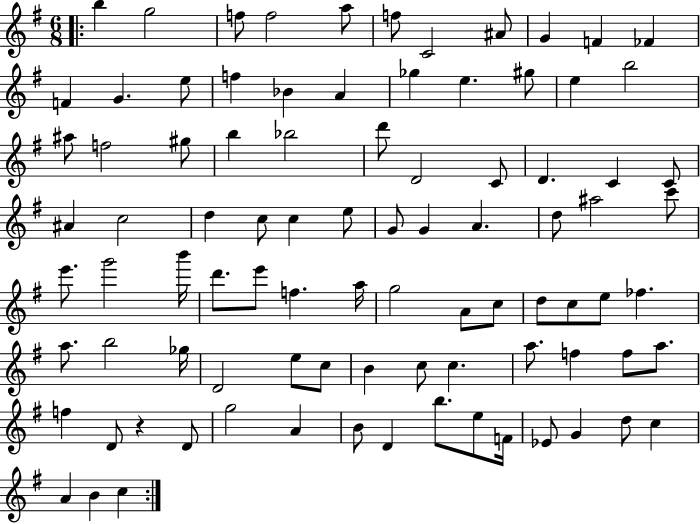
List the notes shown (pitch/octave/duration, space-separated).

B5/q G5/h F5/e F5/h A5/e F5/e C4/h A#4/e G4/q F4/q Fb4/q F4/q G4/q. E5/e F5/q Bb4/q A4/q Gb5/q E5/q. G#5/e E5/q B5/h A#5/e F5/h G#5/e B5/q Bb5/h D6/e D4/h C4/e D4/q. C4/q C4/e A#4/q C5/h D5/q C5/e C5/q E5/e G4/e G4/q A4/q. D5/e A#5/h C6/e E6/e. G6/h B6/s D6/e. E6/e F5/q. A5/s G5/h A4/e C5/e D5/e C5/e E5/e Fb5/q. A5/e. B5/h Gb5/s D4/h E5/e C5/e B4/q C5/e C5/q. A5/e. F5/q F5/e A5/e. F5/q D4/e R/q D4/e G5/h A4/q B4/e D4/q B5/e. E5/e F4/s Eb4/e G4/q D5/e C5/q A4/q B4/q C5/q